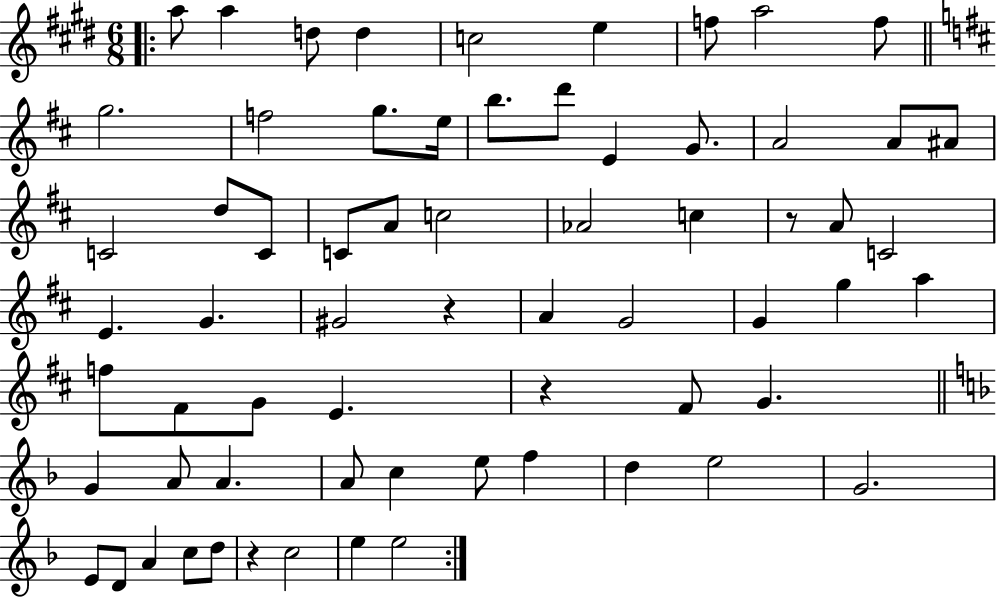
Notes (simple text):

A5/e A5/q D5/e D5/q C5/h E5/q F5/e A5/h F5/e G5/h. F5/h G5/e. E5/s B5/e. D6/e E4/q G4/e. A4/h A4/e A#4/e C4/h D5/e C4/e C4/e A4/e C5/h Ab4/h C5/q R/e A4/e C4/h E4/q. G4/q. G#4/h R/q A4/q G4/h G4/q G5/q A5/q F5/e F#4/e G4/e E4/q. R/q F#4/e G4/q. G4/q A4/e A4/q. A4/e C5/q E5/e F5/q D5/q E5/h G4/h. E4/e D4/e A4/q C5/e D5/e R/q C5/h E5/q E5/h